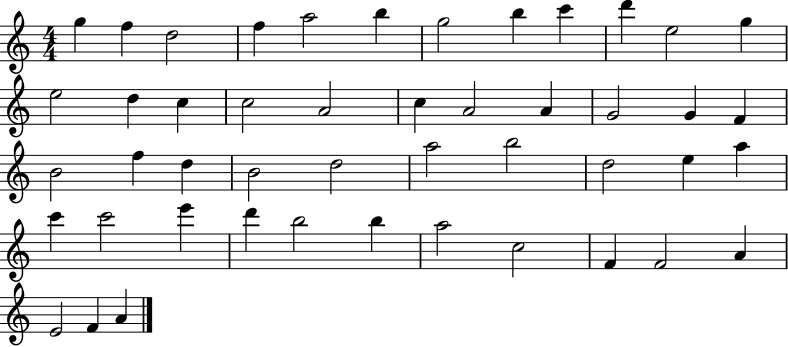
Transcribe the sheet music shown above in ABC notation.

X:1
T:
M:4/4
L:1/8
K:C
g2 f2 d4 | f2 a4 b2 | g4 b2 c'2 | d'2 e4 g2 |
e4 d2 c2 | c4 A4 | c2 A4 A2 | G4 G2 F2 |
B4 f2 d2 | B4 d4 | a4 b4 | d4 e2 a2 |
c'2 c'4 e'2 | d'2 b4 b2 | a4 c4 | F2 F4 A2 |
E4 F2 A2 |]